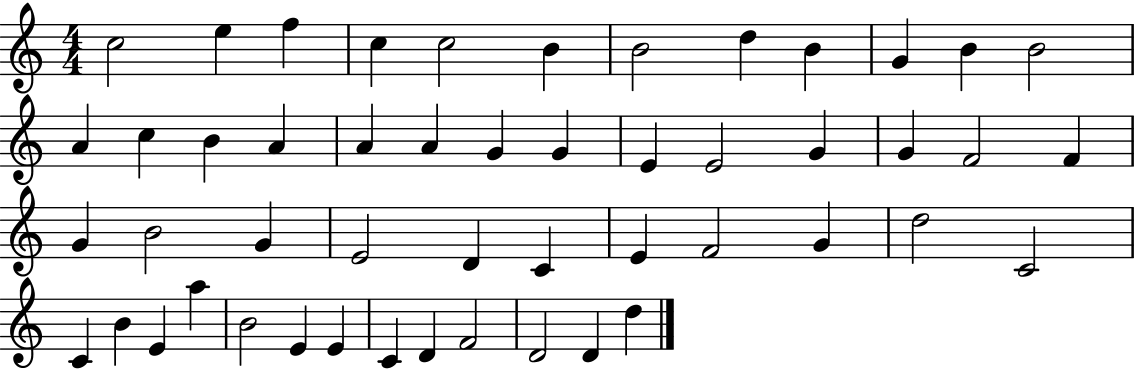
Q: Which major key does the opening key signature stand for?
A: C major